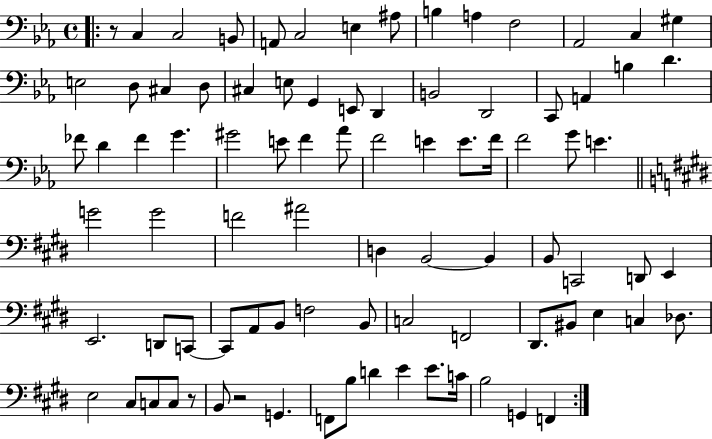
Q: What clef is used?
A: bass